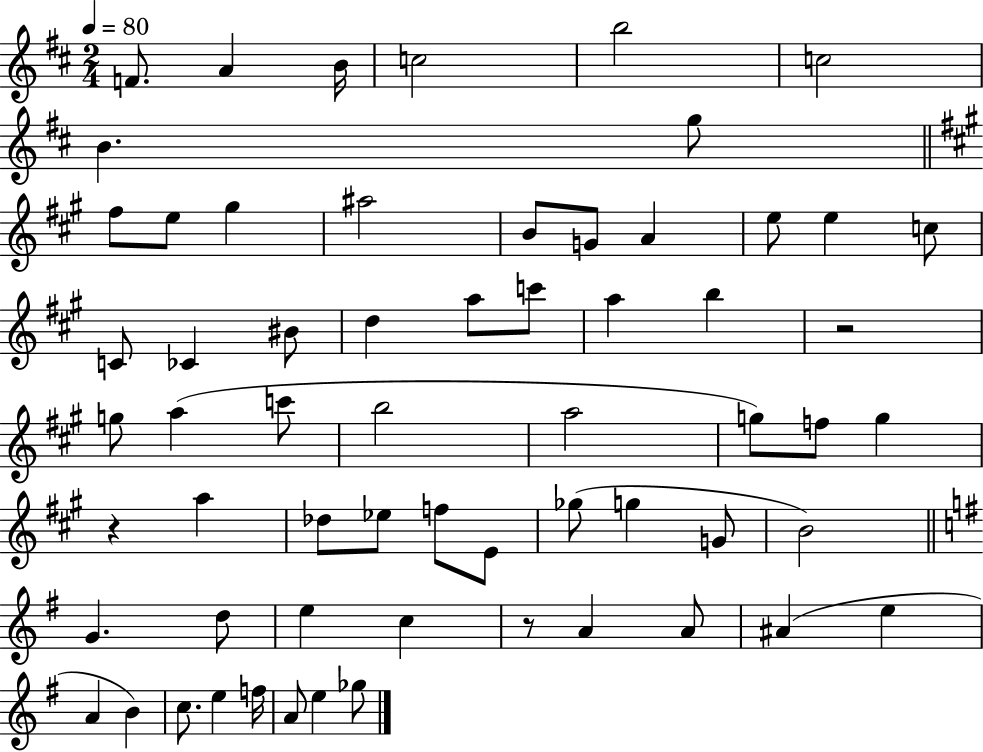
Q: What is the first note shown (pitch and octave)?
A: F4